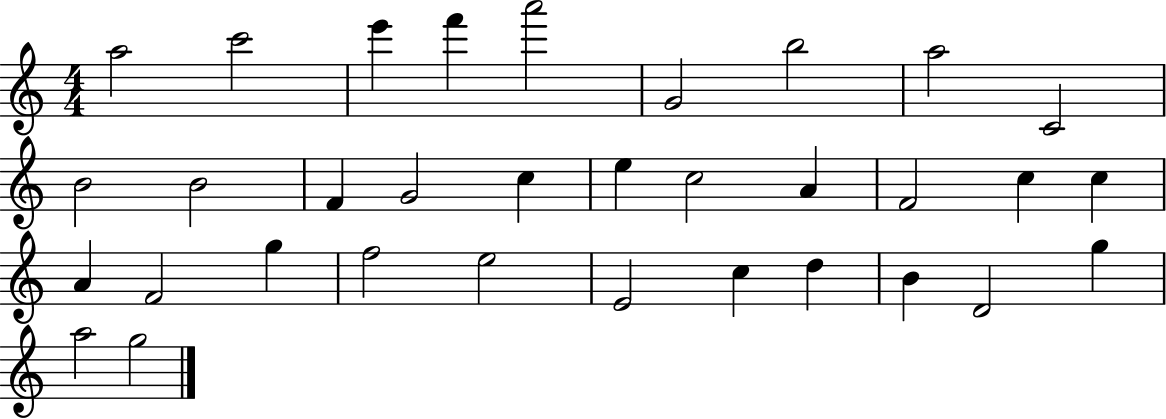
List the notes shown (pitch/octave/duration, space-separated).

A5/h C6/h E6/q F6/q A6/h G4/h B5/h A5/h C4/h B4/h B4/h F4/q G4/h C5/q E5/q C5/h A4/q F4/h C5/q C5/q A4/q F4/h G5/q F5/h E5/h E4/h C5/q D5/q B4/q D4/h G5/q A5/h G5/h